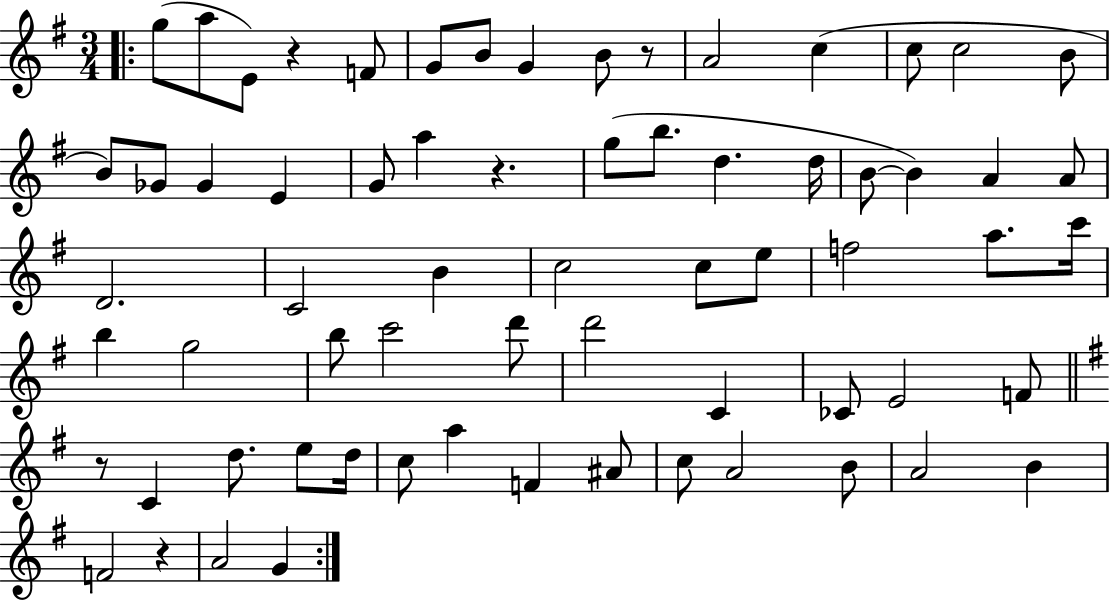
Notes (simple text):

G5/e A5/e E4/e R/q F4/e G4/e B4/e G4/q B4/e R/e A4/h C5/q C5/e C5/h B4/e B4/e Gb4/e Gb4/q E4/q G4/e A5/q R/q. G5/e B5/e. D5/q. D5/s B4/e B4/q A4/q A4/e D4/h. C4/h B4/q C5/h C5/e E5/e F5/h A5/e. C6/s B5/q G5/h B5/e C6/h D6/e D6/h C4/q Cb4/e E4/h F4/e R/e C4/q D5/e. E5/e D5/s C5/e A5/q F4/q A#4/e C5/e A4/h B4/e A4/h B4/q F4/h R/q A4/h G4/q